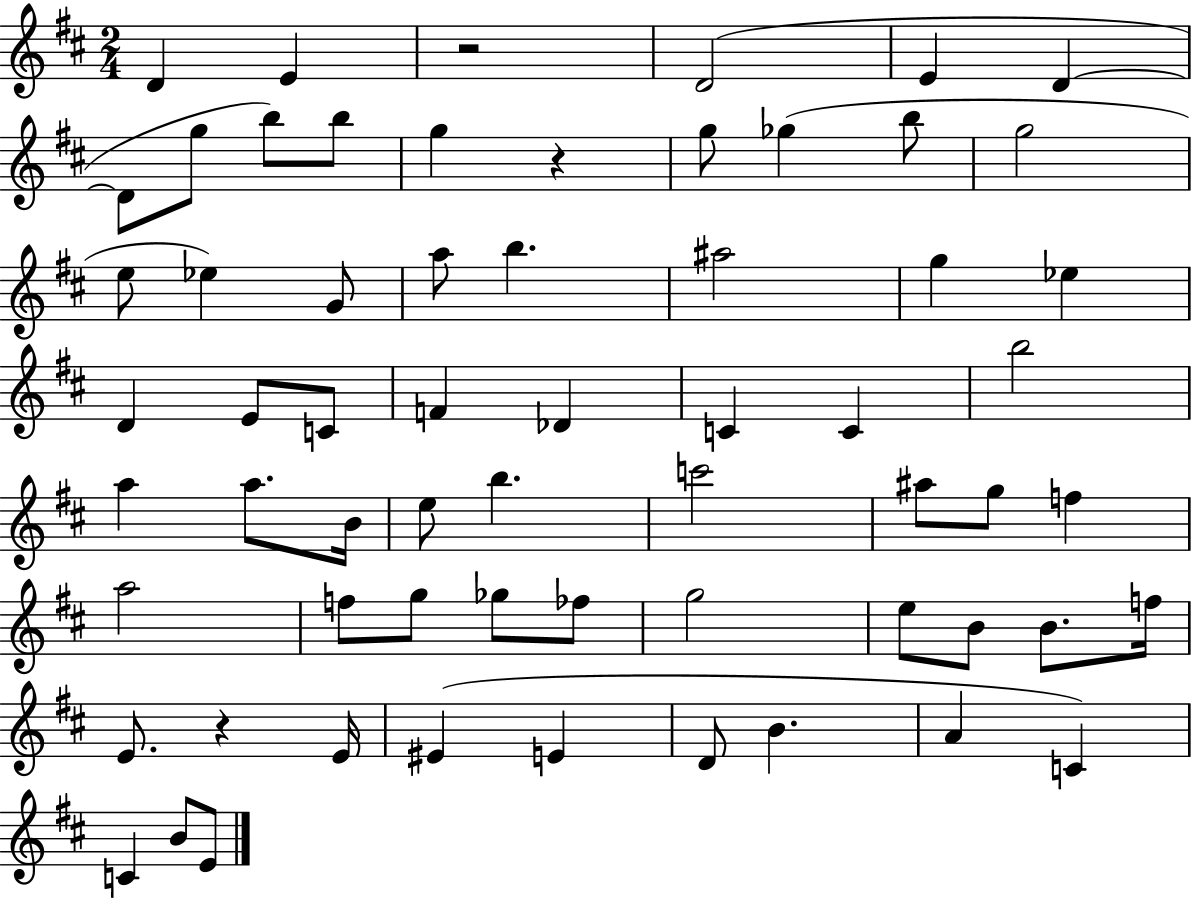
X:1
T:
M:2/4
L:1/8
K:D
D2 E2 | z4 | (D4 | E2 D2- |
D g b) b | g2 z2 | g (_g2 b | g4 |
e _e2) G | a b3 | ^a4 | g2 _e2 |
D2 E =C | =F2 _D2 | =C2 =C2 | b4 |
a2 a3/2 B/2 | e b3 | =c'4 | ^a g =f2 |
a4 | =f g _g _f | g4 | e B B3/2 =f/2 |
E3/2 z2 E/2 | (^E2 =E2 | D B3 | A2 =C2) |
=C2 B E |]